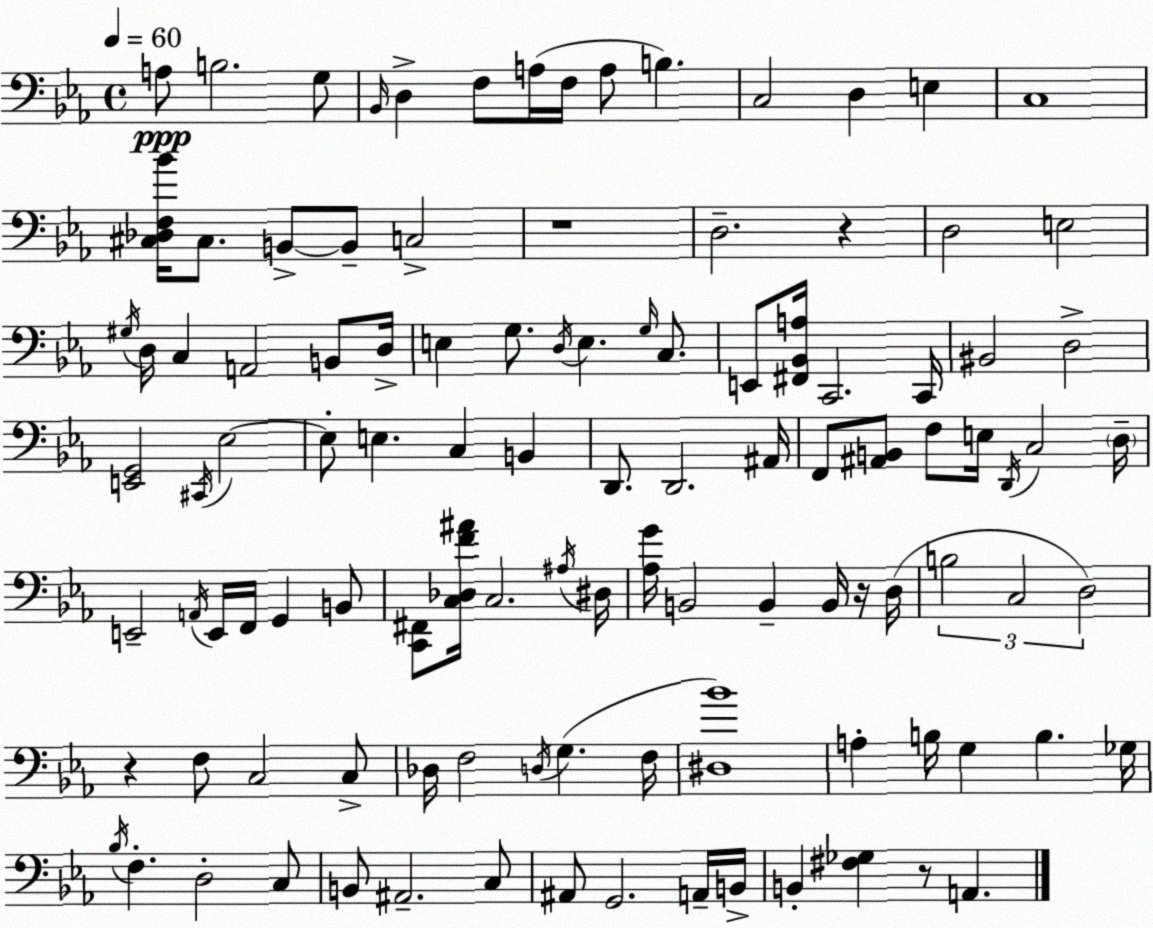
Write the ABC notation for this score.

X:1
T:
M:C
L:1/8
Q:1/4=60
K:Eb clef=bass
!ppp!=A, =B,6 G, | {B,,/2} !accent!D,2 F, (=A,/2 F,/2 =A, =B,3) | C,4 D,2 =E,2 | C,8 |
[^C,_D,F,B]/2 ^C,3/2 !accent!=B,,- !tenuto!=B,, !accent!=C,4 | z8 | !tenuto!D,6 z2 | D,4 =E,4 |
{/^G,/2} D,/2 C,2 =A,,4 =B,, !accent!D,/2 | =E,2 G,3/2 {/D,/2} =E,3 {G,/2} C,3/2 | =E,, [^F,,B,,=A,]/2 C,,6 C,,/2 | ^B,,4 !accent!D,4 |
[=E,,G,,]4 {/^C,,/2} _E,4- | .E, =E,3 C,2 =B,,2 | D,,3/2 D,,6 ^A,,/2 | F,, [^A,,=B,,] F, =E,/2 {/D,,/2} C,4 !tenuto!D,/2 |
!tenuto!=E,,4 {/=A,,/2} =E,,/2 F,,/2 G,,2 =B,, | [C,,^F,,] [C,_D,=F^A]/2 C,6 {/^A,/2} ^D,/2 | [A,G]/2 =B,,4 !tenuto!=B,,2 =B,,/2 z/2 (D,/2 | (3=B,4 C,4 D,4) |
z2 F, C,4 !accent!C, | _D,/2 F,4 {/=D,/2} (G,3 F,/2 | [^D,B]8) | .=A,2 =B,/2 G,2 =B,3 _G,/2 |
{/B,/2} .F,3 .D,4 C, | =B,, !tenuto!^A,,6 C, | ^A,, G,,6 !tenuto!=A,,/2 !accent!=B,,/2 | .=B,,2 [^F,_G,]2 z =A,,3 |]